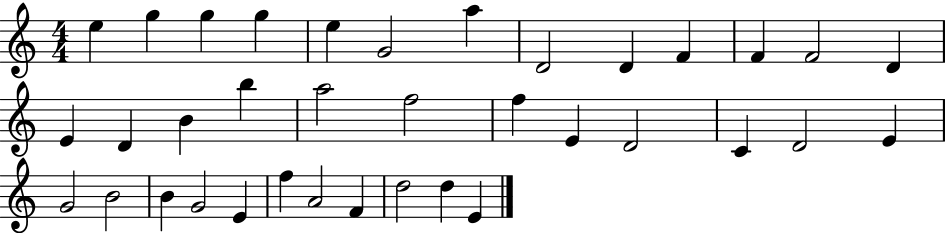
E5/q G5/q G5/q G5/q E5/q G4/h A5/q D4/h D4/q F4/q F4/q F4/h D4/q E4/q D4/q B4/q B5/q A5/h F5/h F5/q E4/q D4/h C4/q D4/h E4/q G4/h B4/h B4/q G4/h E4/q F5/q A4/h F4/q D5/h D5/q E4/q